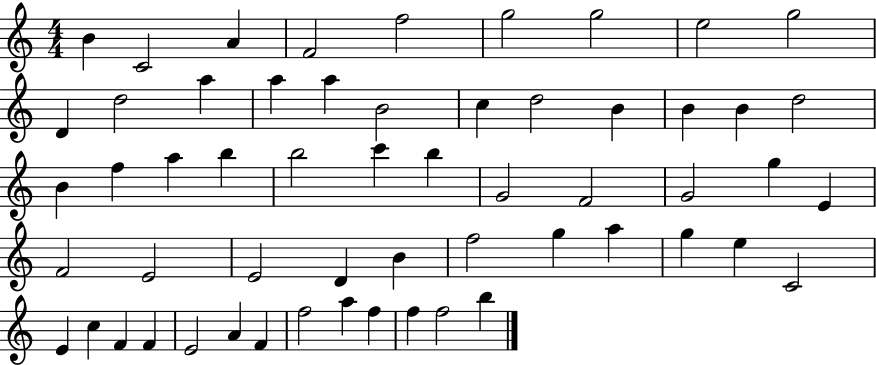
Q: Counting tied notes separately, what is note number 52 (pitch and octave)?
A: F5